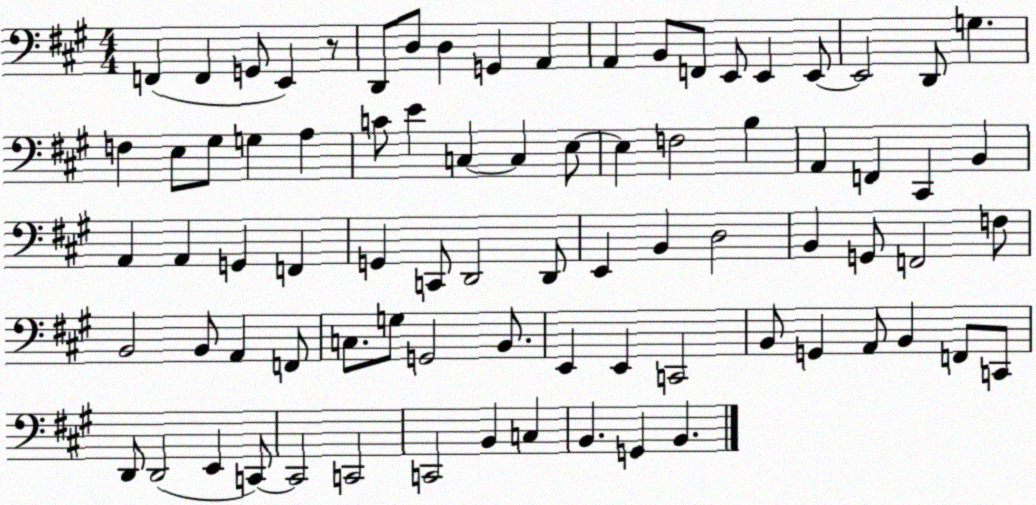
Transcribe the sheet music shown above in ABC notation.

X:1
T:
M:4/4
L:1/8
K:A clef=bass
(=F,,2 =F,,2 =G,, E,,2) z | D,, D, D,2 =G,,2 A,,2 | A,,2 B,, =F,, E,, E,,2 E,,- | E,,4 D,, =G,3 |
=F,2 E, G, =G,2 A,2 | =C E2 =C,2- =C,2 E,- | E,2 =F,4 B,2 | A,,2 =F,,2 C,,2 B,,2 |
A,,2 A,,2 =G,,2 =F,,2 | =G,,2 =C,, D,,4 D,, | E,,2 B,,2 D,4 | B,,2 =G,, =F,,4 =F, |
B,,4 B,, A,,2 =F,, | =C,3/2 =G, =G,,4 B,,3/2 | E,,2 E,,2 =C,,4 | B,, =G,,2 A,, B,,2 =F,, =C,, |
D,, (D,,4 E,,2 =C,,-) | =C,,4 =C,,4 | =C,,4 B,,2 =C,2 | B,,3 =G,,2 B,,3 |]